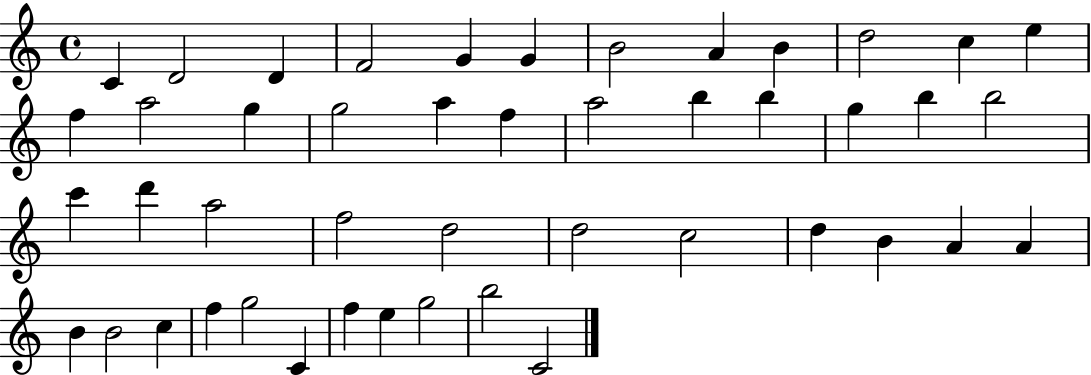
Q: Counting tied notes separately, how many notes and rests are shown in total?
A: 46